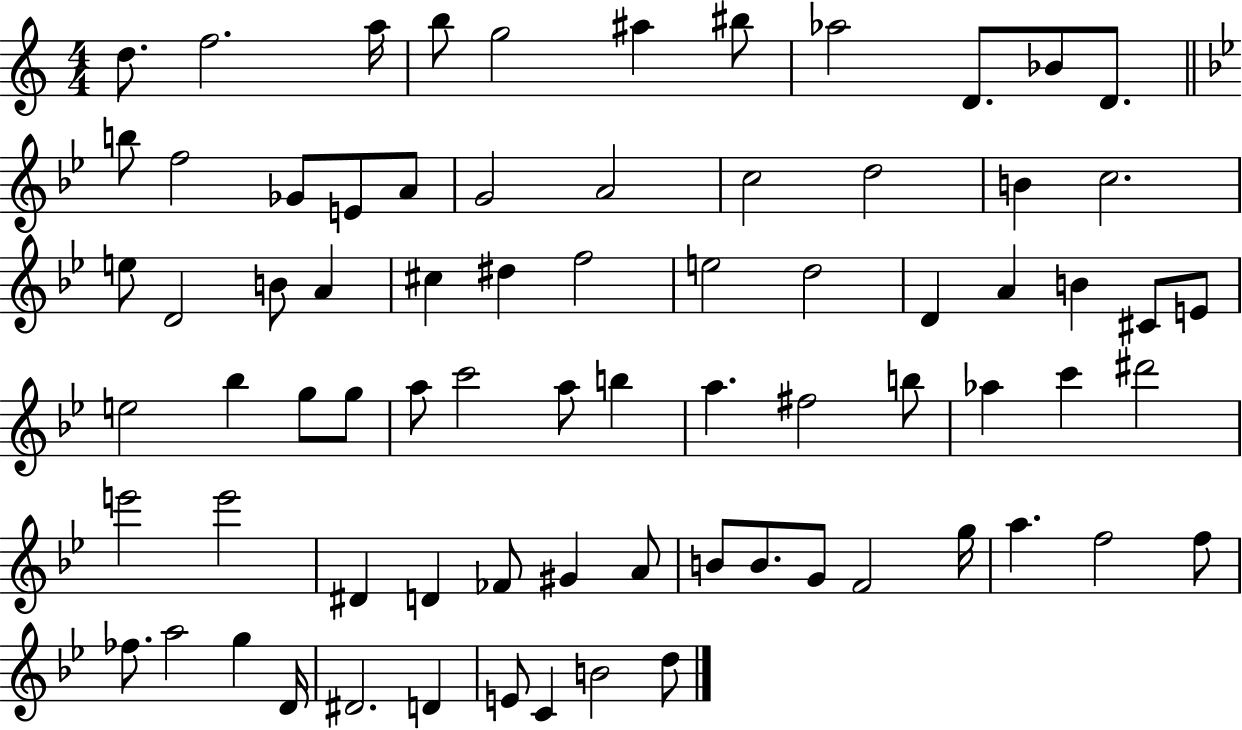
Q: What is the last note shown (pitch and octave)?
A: D5